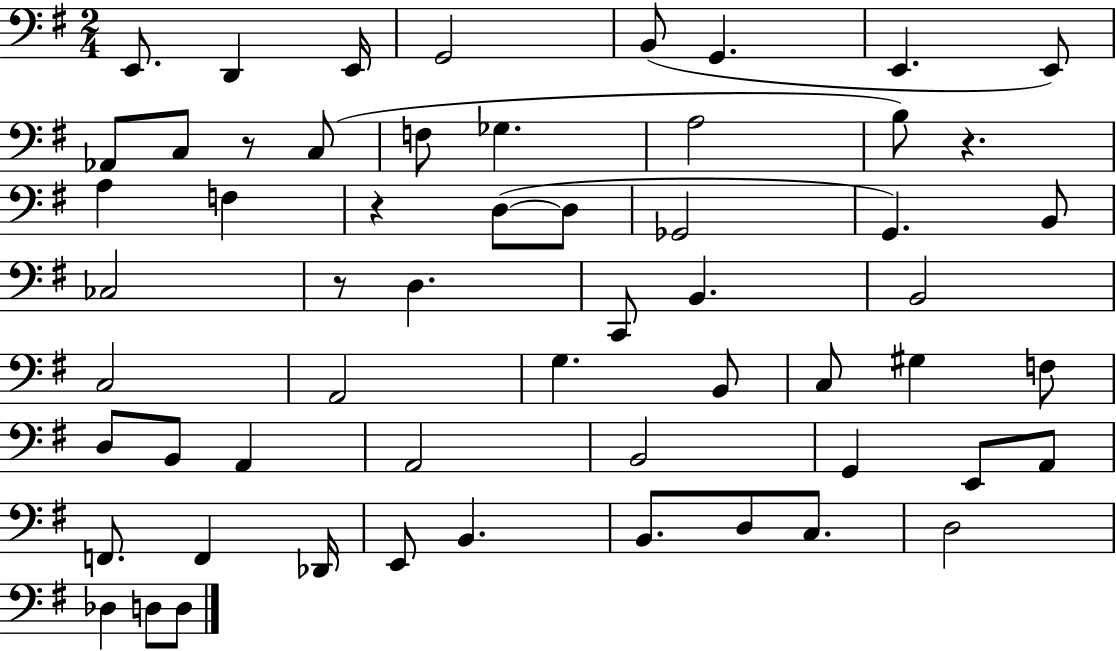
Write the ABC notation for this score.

X:1
T:
M:2/4
L:1/8
K:G clef=bass
E,,3/2 D,,2 E,,/2 | G,,4 | (B,, G,,3 | E,,3 E,,) |
_A,, C, z (C, | =F, _G,3 | A,4 | B,) z3 |
A,2 =F,2 | z2 (D,- D, | _G,,4 | G,,3) B,, |
_C,4 | z D,3 | C,, B,,3 | B,,4 |
C,4 | A,,4 | G,3 B,, | C, ^G,2 =F, |
D, B,, A,,2 | A,,4 | B,,4 | G,,2 E,, A,, |
=F,,3/2 =F,,2 _D,,/2 | E,, B,,3 | B,,3/2 D, C,3/2 | D,4 |
_D,2 =D, =D, |]